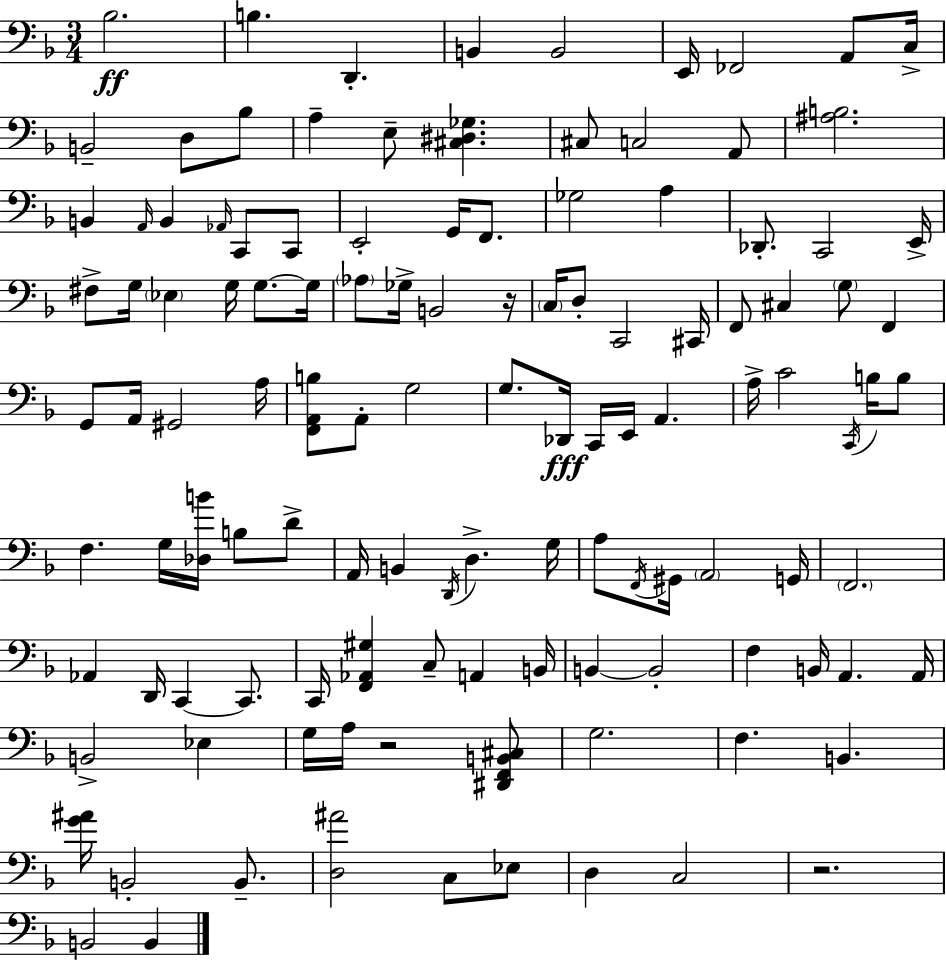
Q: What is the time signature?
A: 3/4